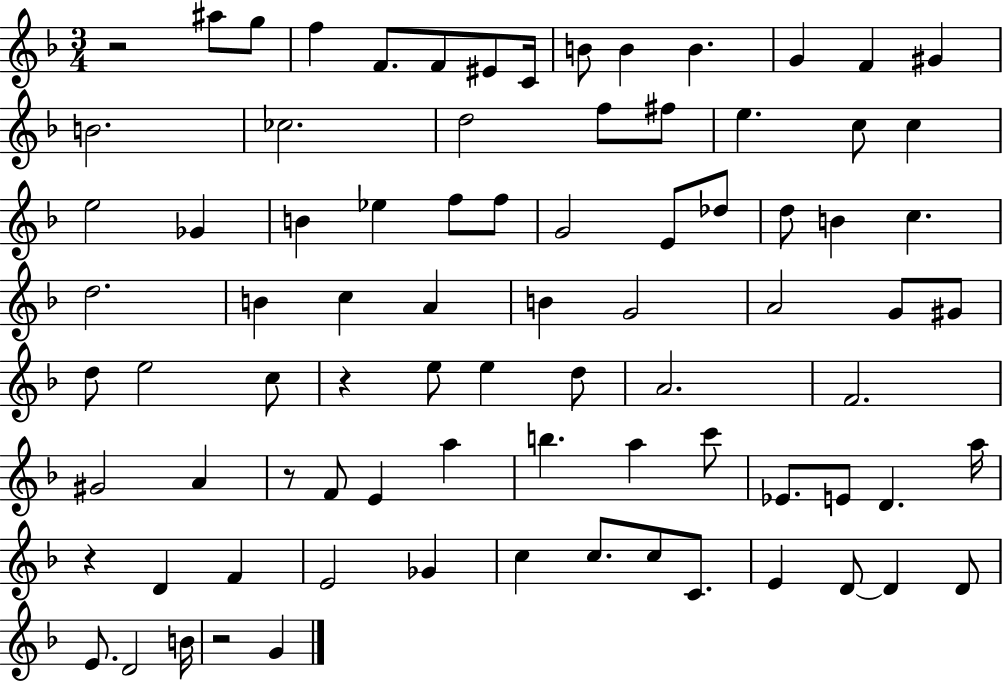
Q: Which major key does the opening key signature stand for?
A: F major